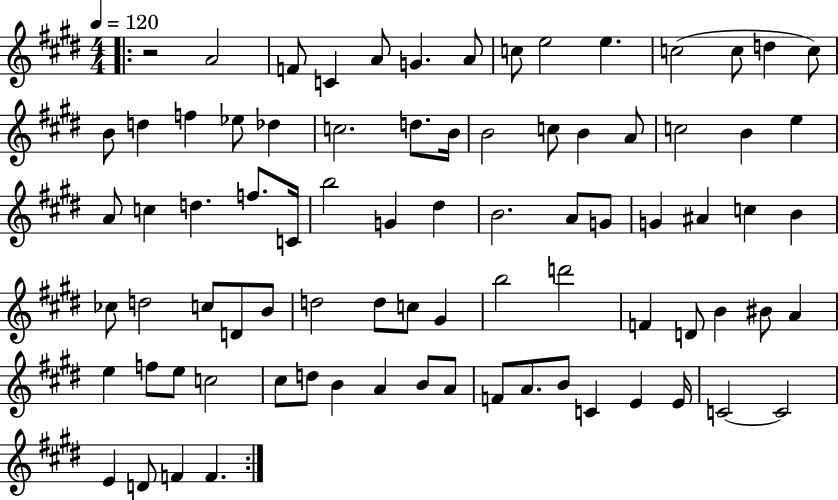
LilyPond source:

{
  \clef treble
  \numericTimeSignature
  \time 4/4
  \key e \major
  \tempo 4 = 120
  \repeat volta 2 { \bar ".|:" r2 a'2 | f'8 c'4 a'8 g'4. a'8 | c''8 e''2 e''4. | c''2( c''8 d''4 c''8) | \break b'8 d''4 f''4 ees''8 des''4 | c''2. d''8. b'16 | b'2 c''8 b'4 a'8 | c''2 b'4 e''4 | \break a'8 c''4 d''4. f''8. c'16 | b''2 g'4 dis''4 | b'2. a'8 g'8 | g'4 ais'4 c''4 b'4 | \break ces''8 d''2 c''8 d'8 b'8 | d''2 d''8 c''8 gis'4 | b''2 d'''2 | f'4 d'8 b'4 bis'8 a'4 | \break e''4 f''8 e''8 c''2 | cis''8 d''8 b'4 a'4 b'8 a'8 | f'8 a'8. b'8 c'4 e'4 e'16 | c'2~ c'2 | \break e'4 d'8 f'4 f'4. | }
}